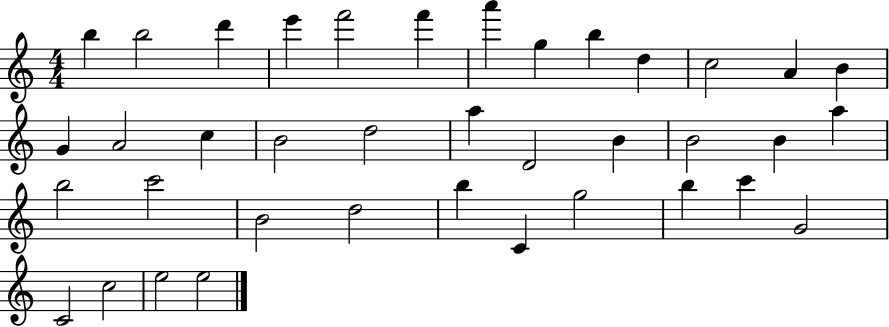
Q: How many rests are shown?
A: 0